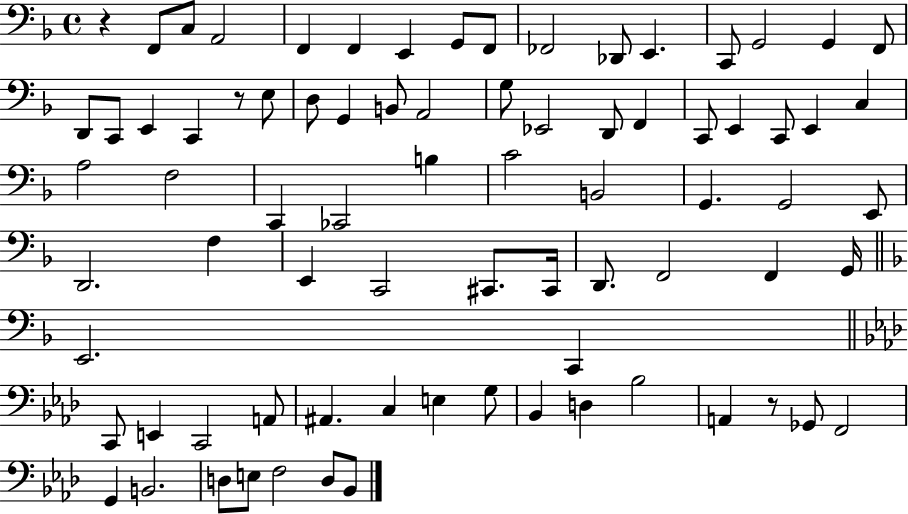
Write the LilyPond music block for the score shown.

{
  \clef bass
  \time 4/4
  \defaultTimeSignature
  \key f \major
  r4 f,8 c8 a,2 | f,4 f,4 e,4 g,8 f,8 | fes,2 des,8 e,4. | c,8 g,2 g,4 f,8 | \break d,8 c,8 e,4 c,4 r8 e8 | d8 g,4 b,8 a,2 | g8 ees,2 d,8 f,4 | c,8 e,4 c,8 e,4 c4 | \break a2 f2 | c,4 ces,2 b4 | c'2 b,2 | g,4. g,2 e,8 | \break d,2. f4 | e,4 c,2 cis,8. cis,16 | d,8. f,2 f,4 g,16 | \bar "||" \break \key d \minor e,2. c,4 | \bar "||" \break \key f \minor c,8 e,4 c,2 a,8 | ais,4. c4 e4 g8 | bes,4 d4 bes2 | a,4 r8 ges,8 f,2 | \break g,4 b,2. | d8 e8 f2 d8 bes,8 | \bar "|."
}